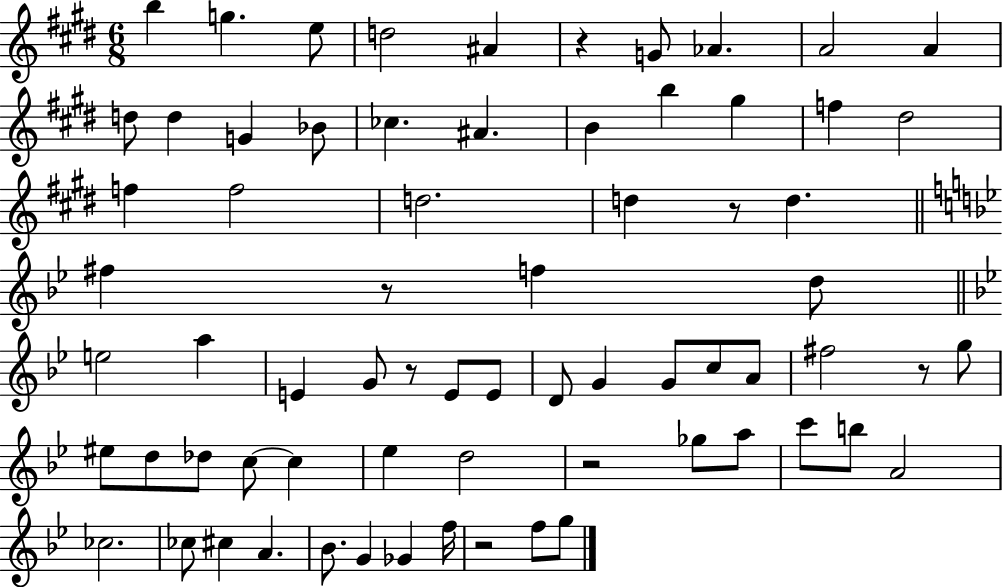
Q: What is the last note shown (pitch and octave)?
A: G5